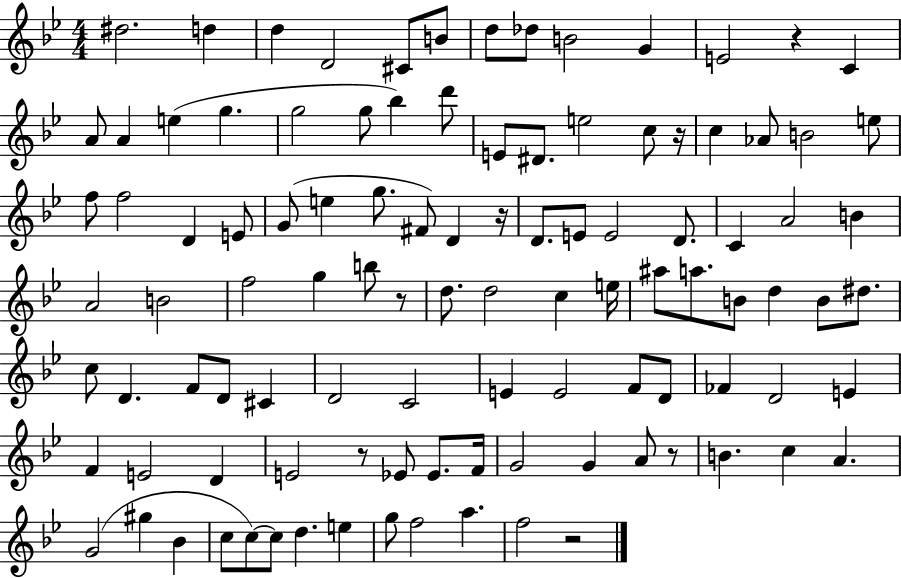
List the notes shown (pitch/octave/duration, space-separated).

D#5/h. D5/q D5/q D4/h C#4/e B4/e D5/e Db5/e B4/h G4/q E4/h R/q C4/q A4/e A4/q E5/q G5/q. G5/h G5/e Bb5/q D6/e E4/e D#4/e. E5/h C5/e R/s C5/q Ab4/e B4/h E5/e F5/e F5/h D4/q E4/e G4/e E5/q G5/e. F#4/e D4/q R/s D4/e. E4/e E4/h D4/e. C4/q A4/h B4/q A4/h B4/h F5/h G5/q B5/e R/e D5/e. D5/h C5/q E5/s A#5/e A5/e. B4/e D5/q B4/e D#5/e. C5/e D4/q. F4/e D4/e C#4/q D4/h C4/h E4/q E4/h F4/e D4/e Fb4/q D4/h E4/q F4/q E4/h D4/q E4/h R/e Eb4/e Eb4/e. F4/s G4/h G4/q A4/e R/e B4/q. C5/q A4/q. G4/h G#5/q Bb4/q C5/e C5/e C5/e D5/q. E5/q G5/e F5/h A5/q. F5/h R/h